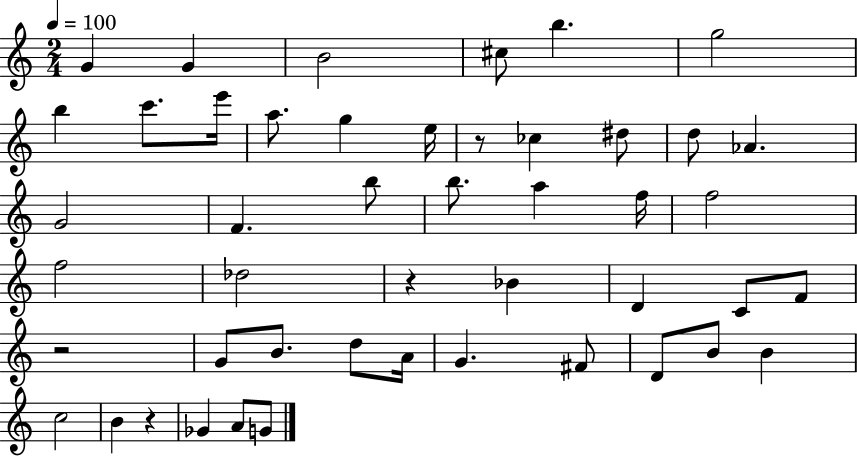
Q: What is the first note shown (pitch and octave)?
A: G4